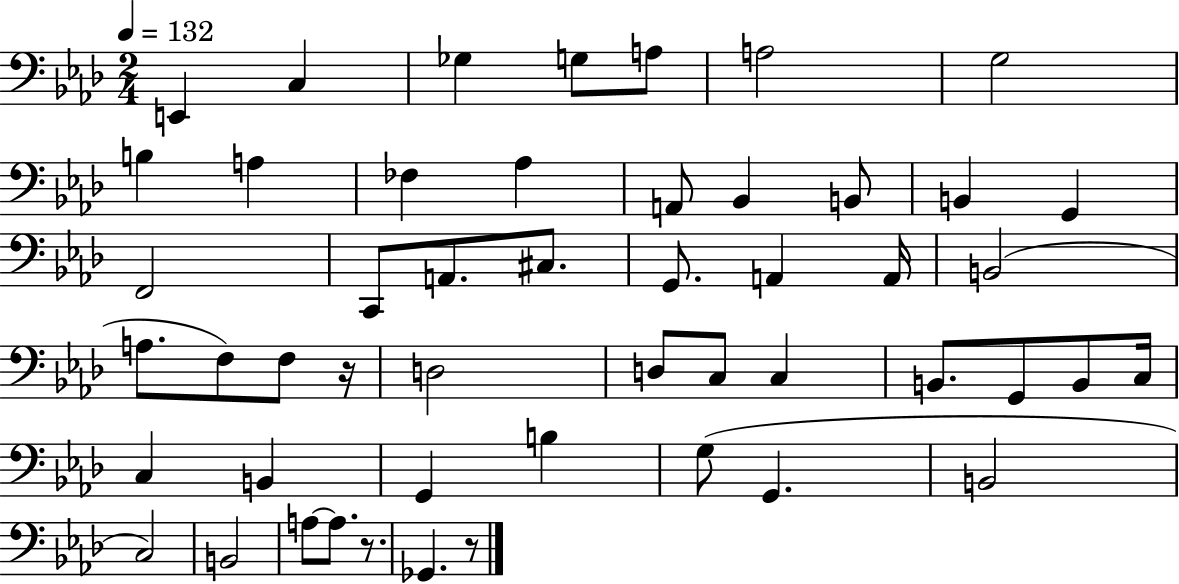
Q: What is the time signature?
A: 2/4